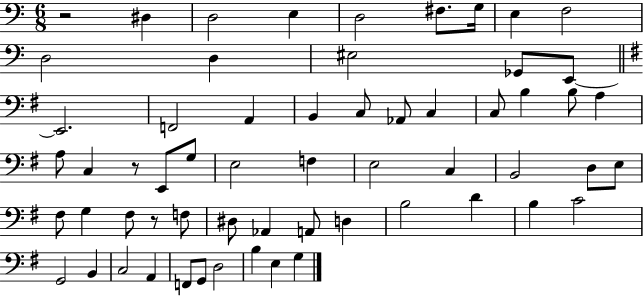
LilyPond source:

{
  \clef bass
  \numericTimeSignature
  \time 6/8
  \key c \major
  r2 dis4 | d2 e4 | d2 fis8. g16 | e4 f2 | \break d2 d4 | eis2 ges,8 e,8~ | \bar "||" \break \key e \minor e,2. | f,2 a,4 | b,4 c8 aes,8 c4 | c8 b4 b8 a4 | \break a8 c4 r8 e,8 g8 | e2 f4 | e2 c4 | b,2 d8 e8 | \break fis8 g4 fis8 r8 f8 | dis8 aes,4 a,8 d4 | b2 d'4 | b4 c'2 | \break g,2 b,4 | c2 a,4 | f,8 g,8 d2 | b4 e4 g4 | \break \bar "|."
}